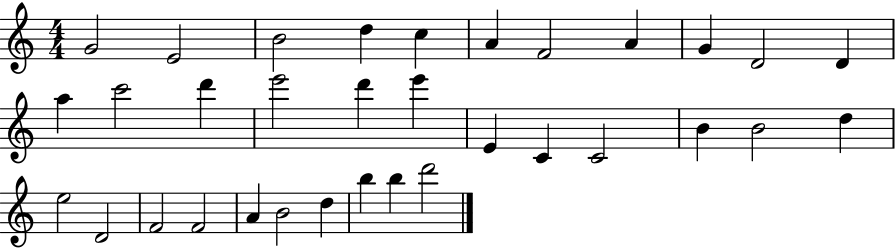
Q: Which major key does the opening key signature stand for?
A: C major